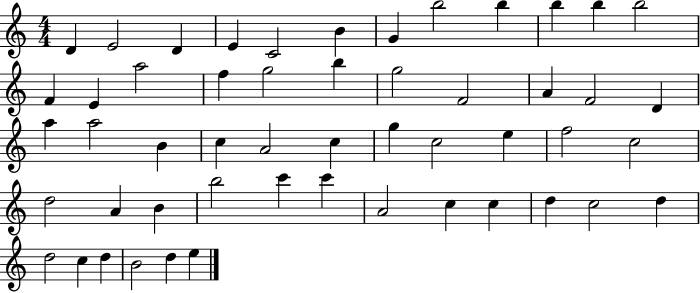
D4/q E4/h D4/q E4/q C4/h B4/q G4/q B5/h B5/q B5/q B5/q B5/h F4/q E4/q A5/h F5/q G5/h B5/q G5/h F4/h A4/q F4/h D4/q A5/q A5/h B4/q C5/q A4/h C5/q G5/q C5/h E5/q F5/h C5/h D5/h A4/q B4/q B5/h C6/q C6/q A4/h C5/q C5/q D5/q C5/h D5/q D5/h C5/q D5/q B4/h D5/q E5/q